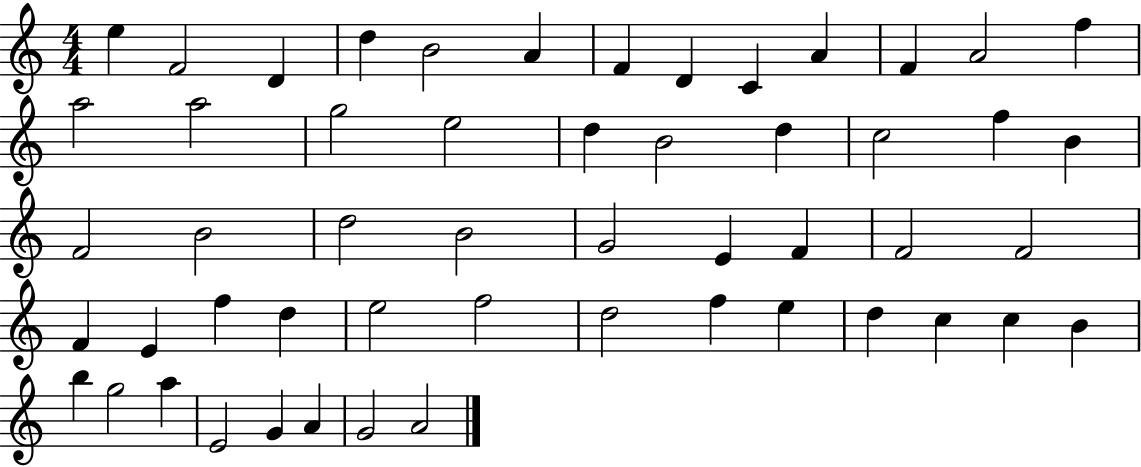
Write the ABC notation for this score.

X:1
T:
M:4/4
L:1/8
K:C
e2 F4 D2 | d2 B4 A2 | F2 D2 C2 A2 | F2 A4 f2 |
a4 a4 | g4 e4 | d2 B4 d2 | c4 f2 B2 |
F4 B4 | d4 B4 | G4 E2 F2 | F4 F4 |
F2 E2 f2 d2 | e4 f4 | d4 f2 e2 | d2 c2 c2 B2 |
b2 g4 a2 | E4 G2 A2 | G4 A4 |]